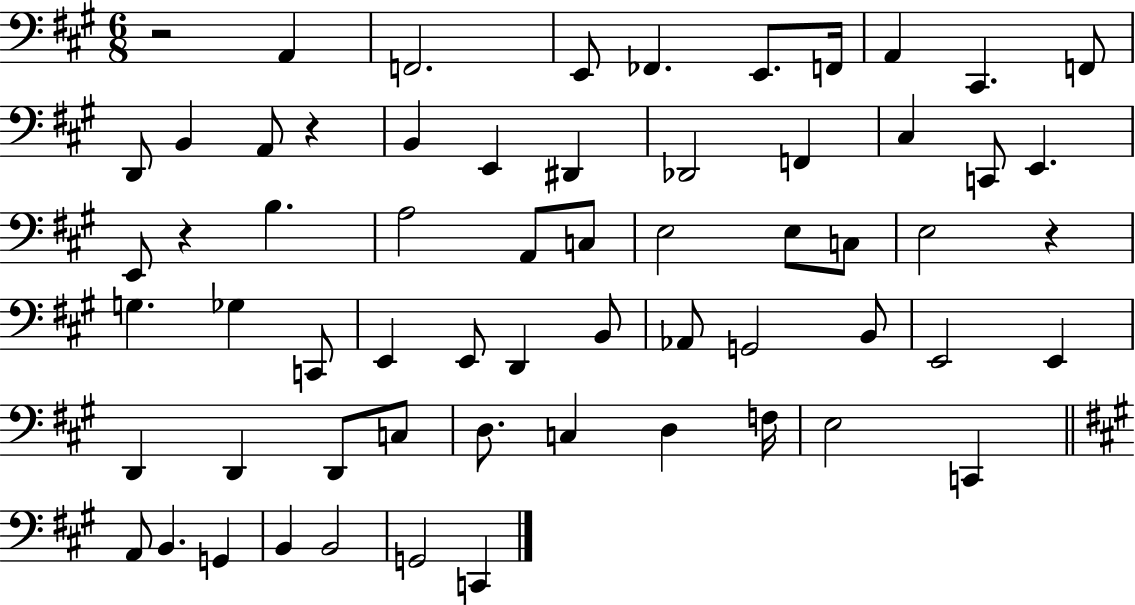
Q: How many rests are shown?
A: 4